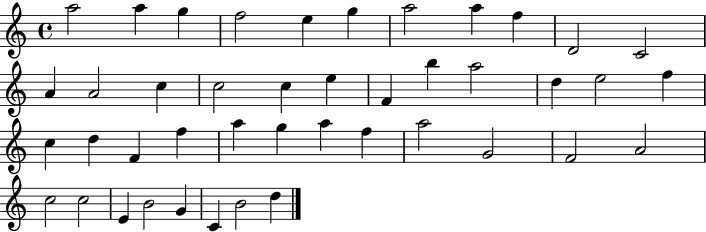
A5/h A5/q G5/q F5/h E5/q G5/q A5/h A5/q F5/q D4/h C4/h A4/q A4/h C5/q C5/h C5/q E5/q F4/q B5/q A5/h D5/q E5/h F5/q C5/q D5/q F4/q F5/q A5/q G5/q A5/q F5/q A5/h G4/h F4/h A4/h C5/h C5/h E4/q B4/h G4/q C4/q B4/h D5/q